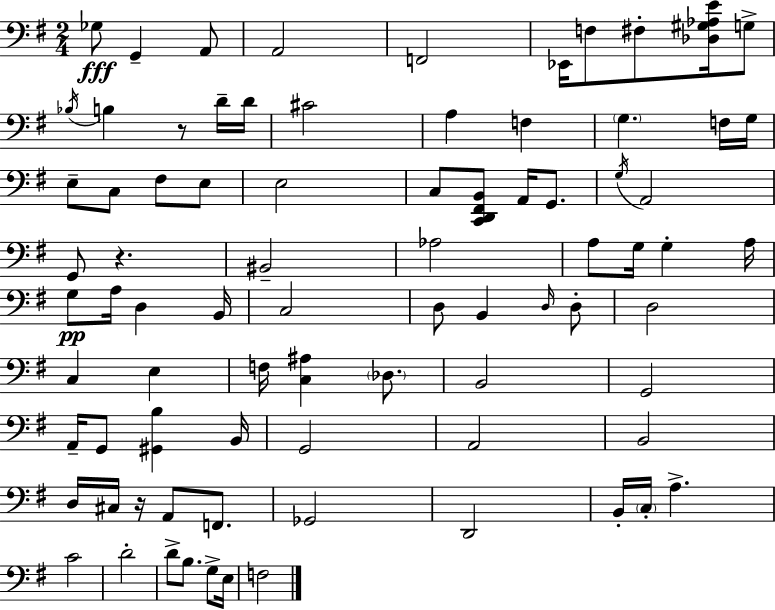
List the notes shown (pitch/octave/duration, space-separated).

Gb3/e G2/q A2/e A2/h F2/h Eb2/s F3/e F#3/e [Db3,G#3,Ab3,E4]/s G3/e {Bb3/s} B3/q R/e D4/s D4/s C#4/h A3/q F3/q G3/q. F3/s G3/s E3/e C3/e F#3/e E3/e E3/h C3/e [C2,D2,F#2,B2]/e A2/s G2/e. {G3/s} A2/h G2/e R/q. B#2/h Ab3/h A3/e G3/s G3/q A3/s G3/e A3/s D3/q B2/s C3/h D3/e B2/q {D3/s} D3/e D3/h C3/q E3/q F3/s [C3,A#3]/q Db3/e. B2/h G2/h A2/s G2/e [G#2,B3]/q B2/s G2/h A2/h B2/h D3/s C#3/s R/s A2/e F2/e. Gb2/h D2/h B2/s C3/s A3/q. C4/h D4/h D4/e B3/e. G3/e E3/s F3/h